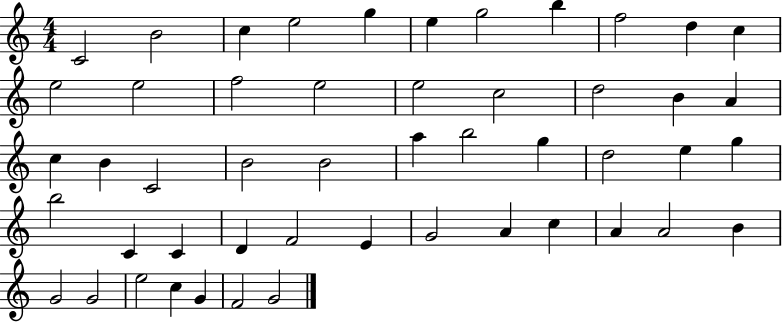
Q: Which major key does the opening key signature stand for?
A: C major